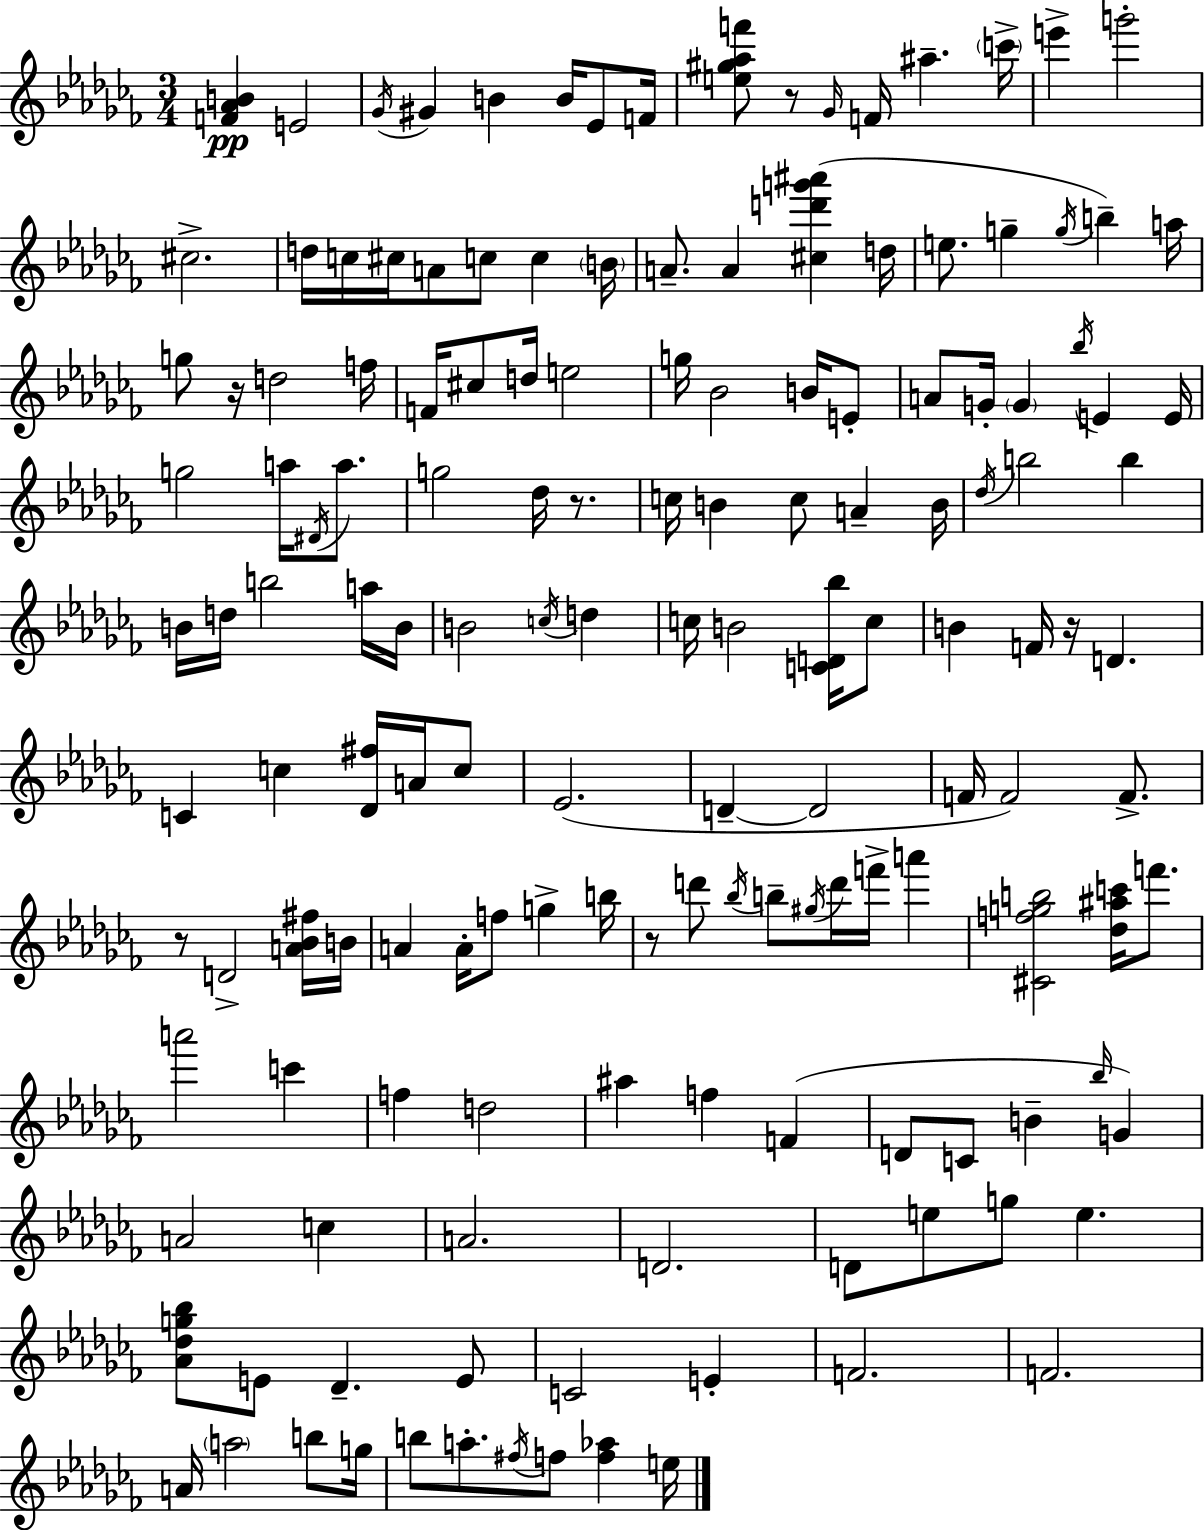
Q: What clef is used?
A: treble